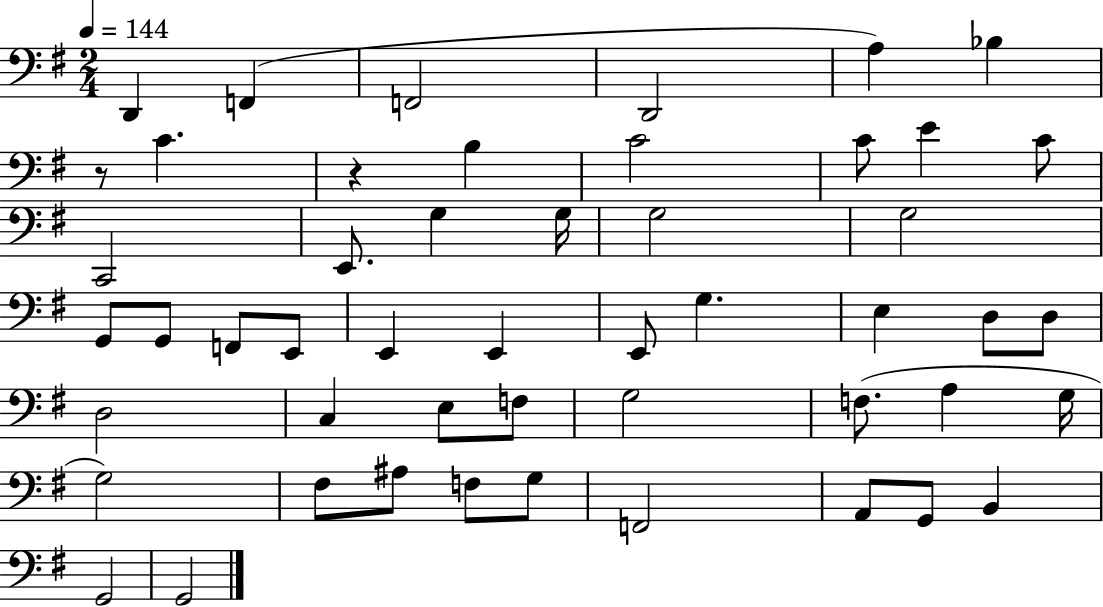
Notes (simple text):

D2/q F2/q F2/h D2/h A3/q Bb3/q R/e C4/q. R/q B3/q C4/h C4/e E4/q C4/e C2/h E2/e. G3/q G3/s G3/h G3/h G2/e G2/e F2/e E2/e E2/q E2/q E2/e G3/q. E3/q D3/e D3/e D3/h C3/q E3/e F3/e G3/h F3/e. A3/q G3/s G3/h F#3/e A#3/e F3/e G3/e F2/h A2/e G2/e B2/q G2/h G2/h